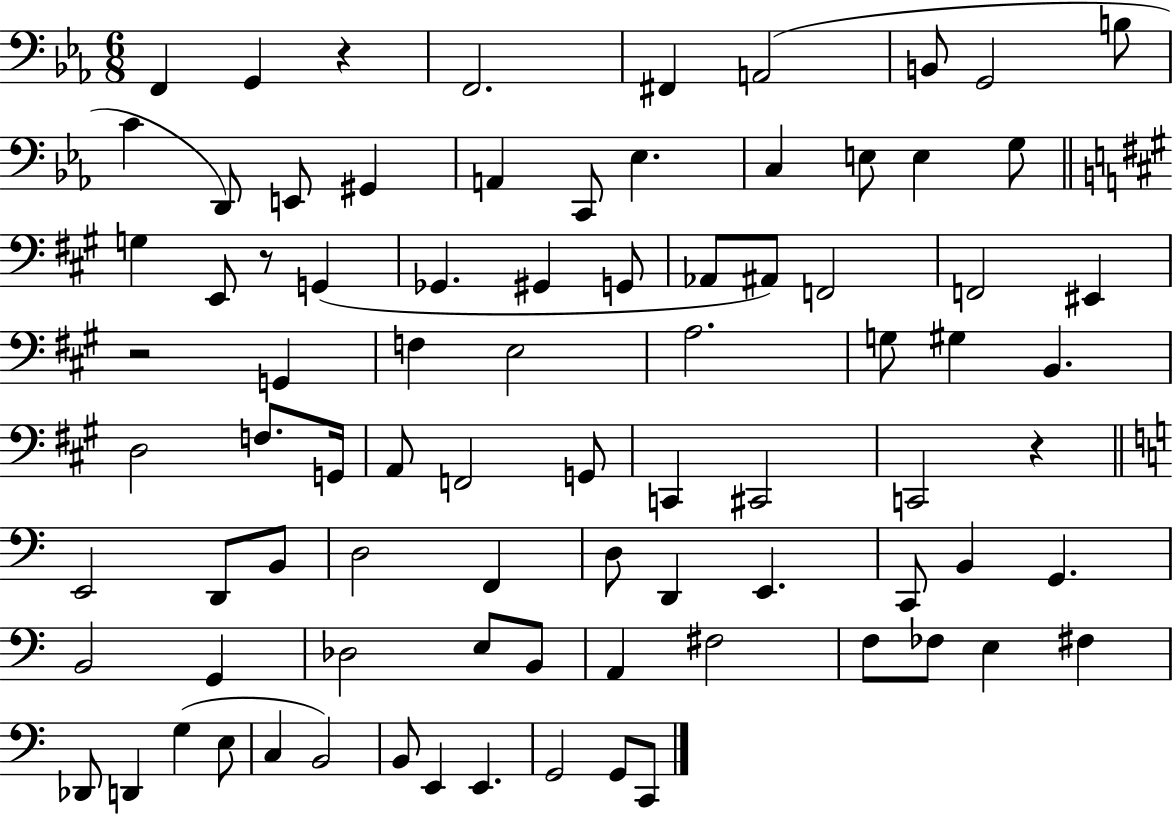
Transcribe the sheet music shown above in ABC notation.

X:1
T:
M:6/8
L:1/8
K:Eb clef=bass
F,,2 G,,2 z2 | F,,6 | ^F,,2 (=A,,4 | =B,, G,,4 =B, |
C2 D,,) =E,, ^G,,2 | =A,,2 C,, E,3 | C,2 =E, =E,2 G, ||
K:A clef=bass
=G,2 E,, z (=G,,2 | _G,,3 ^G,,2 =G,, | _A,, ^A,,) =F,,4 | =F,,4 ^E,,2 |
z4 =G,,2 | =F,2 E,4 | A,6 | =G, ^G,2 B,,3 |
D,4 =F,3/2 =G,,/2 | A,, =F,,4 =G,, | =C,,2 ^C,,4 | =C,,4 z2 ||
K:Am clef=bass
E,,4 D,, B,, | D,4 F,,2 | D, D,,2 E,,3 | C,, B,,2 G,,3 |
B,,4 G,,2 | _D,4 E, B,, | A,,2 ^F,4 | F, _F, E,2 ^F,2 |
_D,, =D,,2 (G,2 E, | C,2 B,,4) | B,, E,,2 E,,3 | G,,4 G,, C,, |]